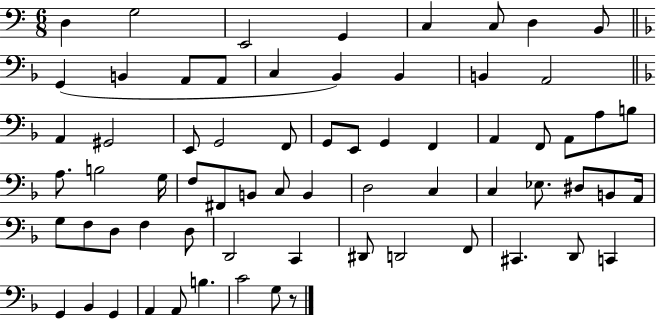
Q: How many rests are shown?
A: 1